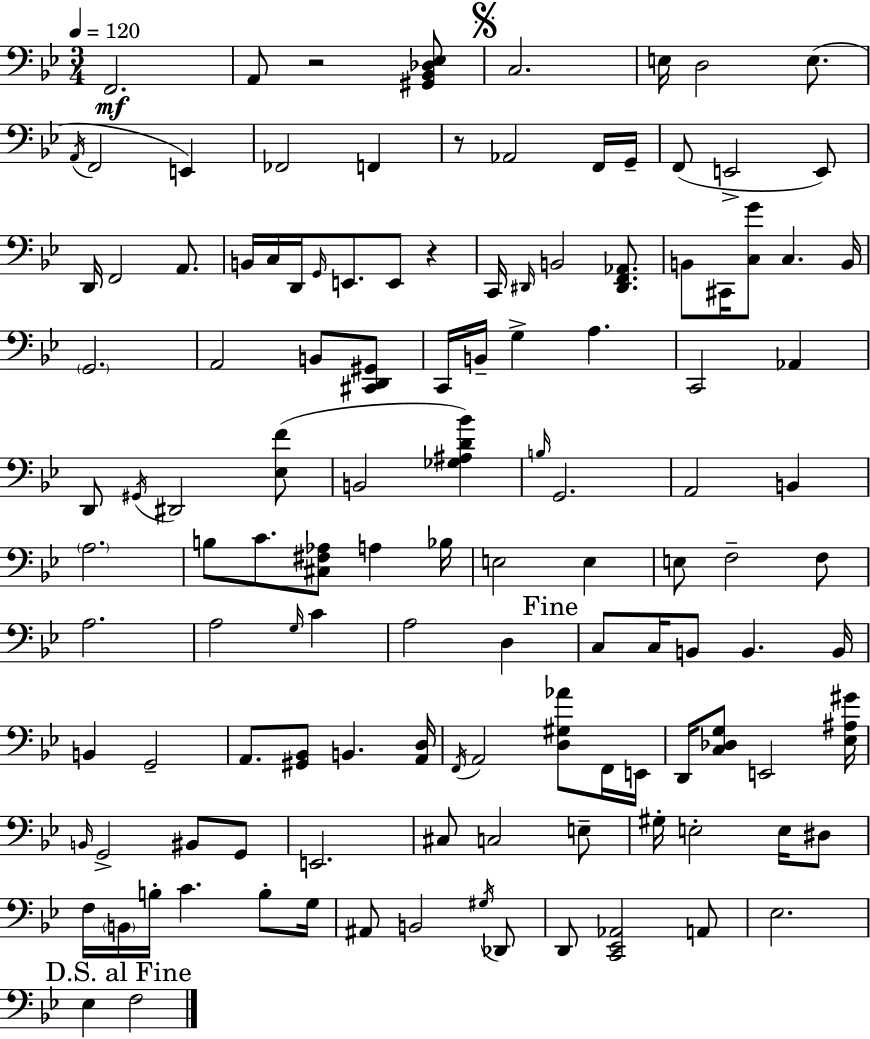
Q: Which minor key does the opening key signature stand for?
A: G minor